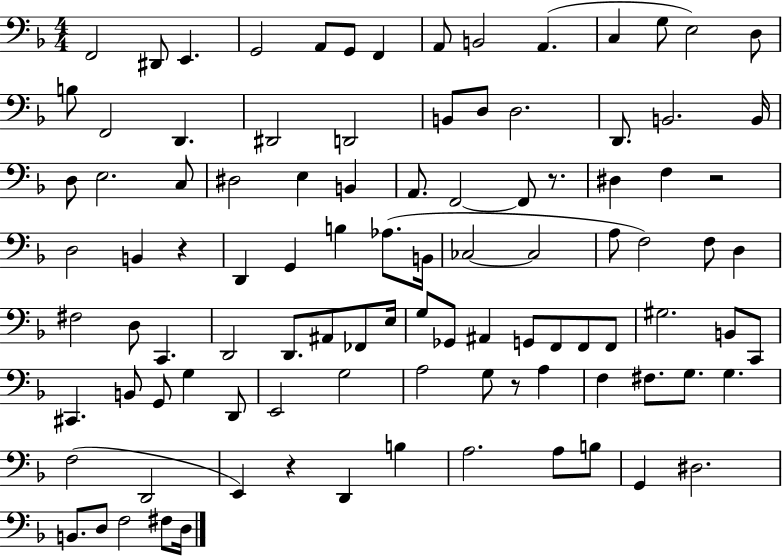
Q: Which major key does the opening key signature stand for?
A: F major